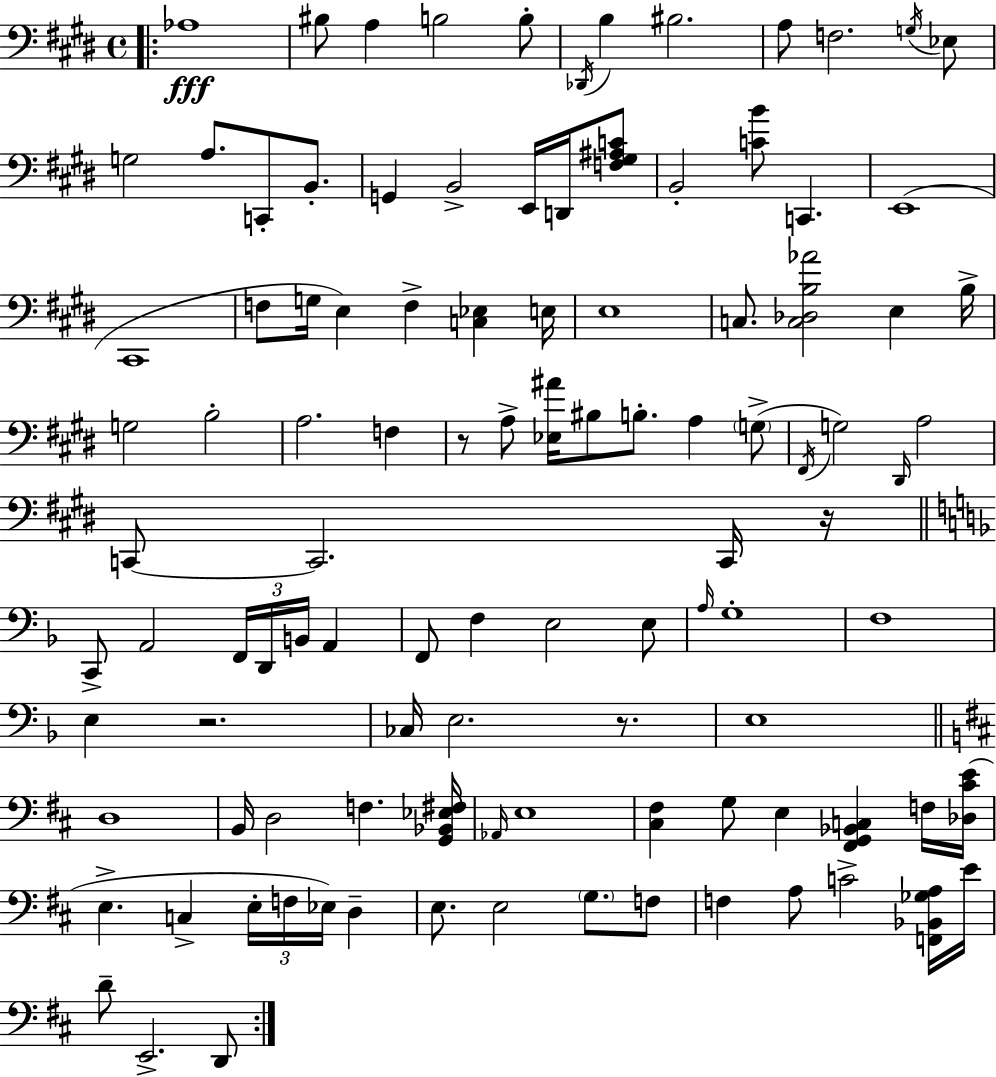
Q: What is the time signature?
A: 4/4